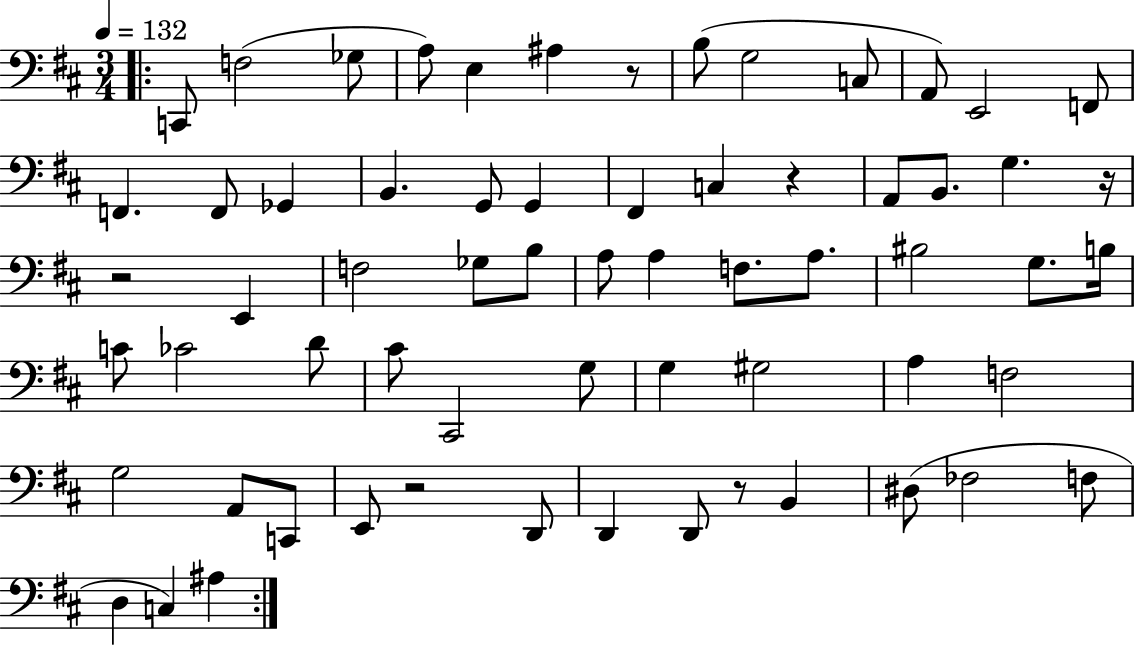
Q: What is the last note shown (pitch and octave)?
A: A#3